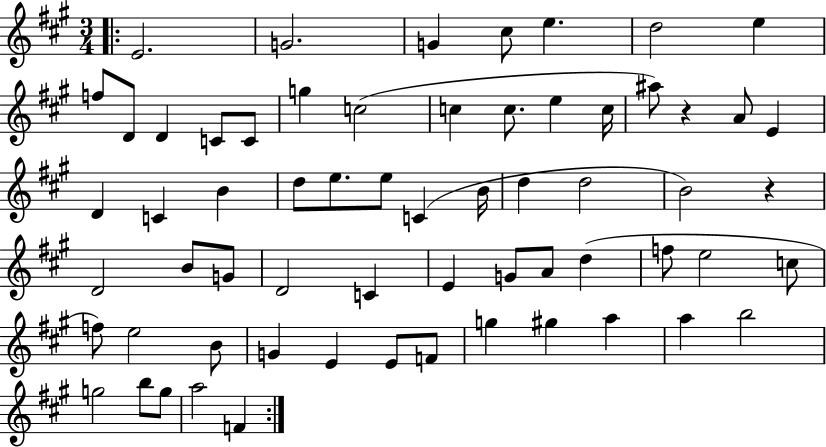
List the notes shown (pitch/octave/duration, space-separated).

E4/h. G4/h. G4/q C#5/e E5/q. D5/h E5/q F5/e D4/e D4/q C4/e C4/e G5/q C5/h C5/q C5/e. E5/q C5/s A#5/e R/q A4/e E4/q D4/q C4/q B4/q D5/e E5/e. E5/e C4/q B4/s D5/q D5/h B4/h R/q D4/h B4/e G4/e D4/h C4/q E4/q G4/e A4/e D5/q F5/e E5/h C5/e F5/e E5/h B4/e G4/q E4/q E4/e F4/e G5/q G#5/q A5/q A5/q B5/h G5/h B5/e G5/e A5/h F4/q